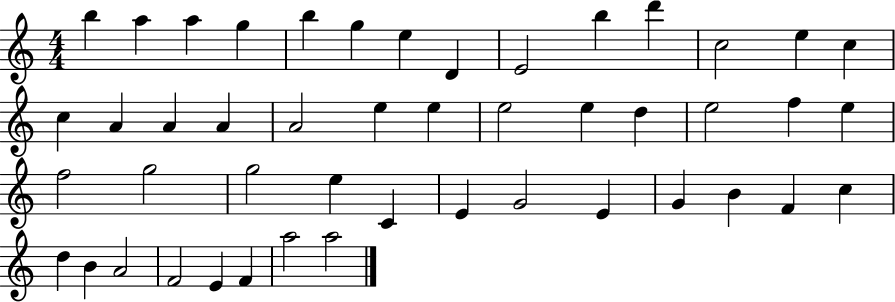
{
  \clef treble
  \numericTimeSignature
  \time 4/4
  \key c \major
  b''4 a''4 a''4 g''4 | b''4 g''4 e''4 d'4 | e'2 b''4 d'''4 | c''2 e''4 c''4 | \break c''4 a'4 a'4 a'4 | a'2 e''4 e''4 | e''2 e''4 d''4 | e''2 f''4 e''4 | \break f''2 g''2 | g''2 e''4 c'4 | e'4 g'2 e'4 | g'4 b'4 f'4 c''4 | \break d''4 b'4 a'2 | f'2 e'4 f'4 | a''2 a''2 | \bar "|."
}